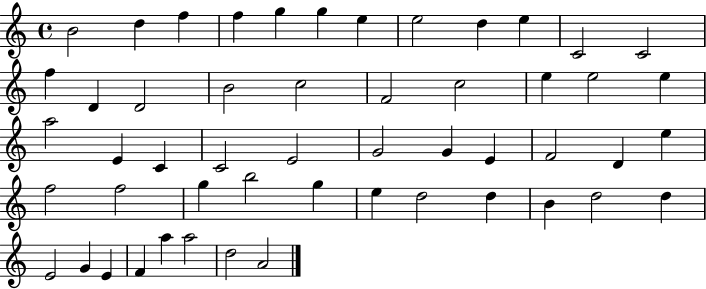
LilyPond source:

{
  \clef treble
  \time 4/4
  \defaultTimeSignature
  \key c \major
  b'2 d''4 f''4 | f''4 g''4 g''4 e''4 | e''2 d''4 e''4 | c'2 c'2 | \break f''4 d'4 d'2 | b'2 c''2 | f'2 c''2 | e''4 e''2 e''4 | \break a''2 e'4 c'4 | c'2 e'2 | g'2 g'4 e'4 | f'2 d'4 e''4 | \break f''2 f''2 | g''4 b''2 g''4 | e''4 d''2 d''4 | b'4 d''2 d''4 | \break e'2 g'4 e'4 | f'4 a''4 a''2 | d''2 a'2 | \bar "|."
}